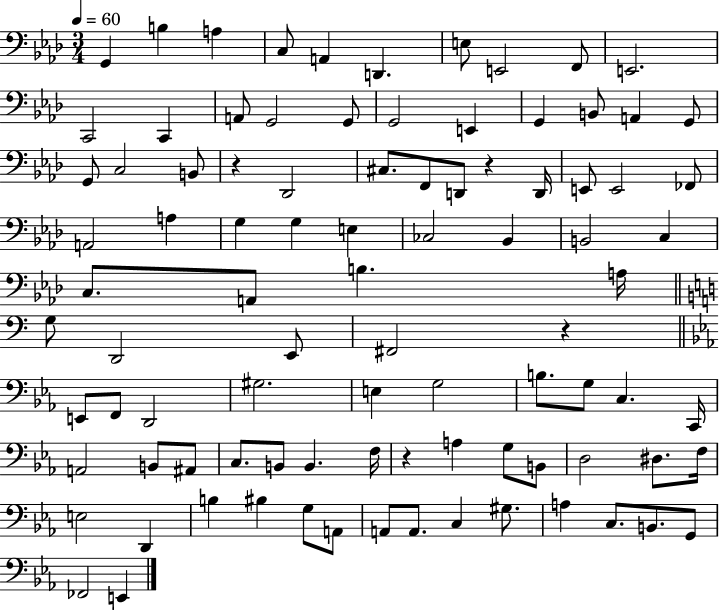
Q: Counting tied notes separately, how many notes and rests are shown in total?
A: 92